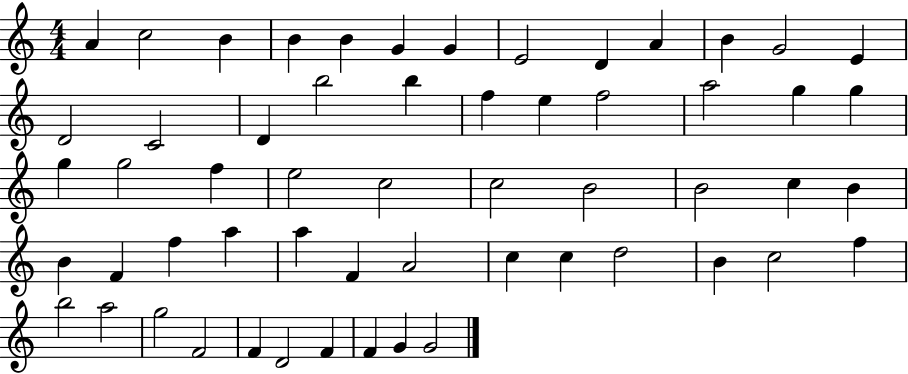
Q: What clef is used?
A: treble